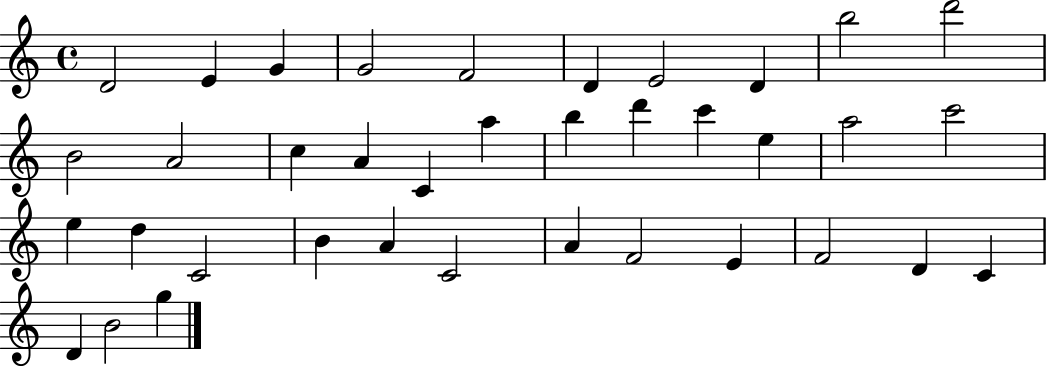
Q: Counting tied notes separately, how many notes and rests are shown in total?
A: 37